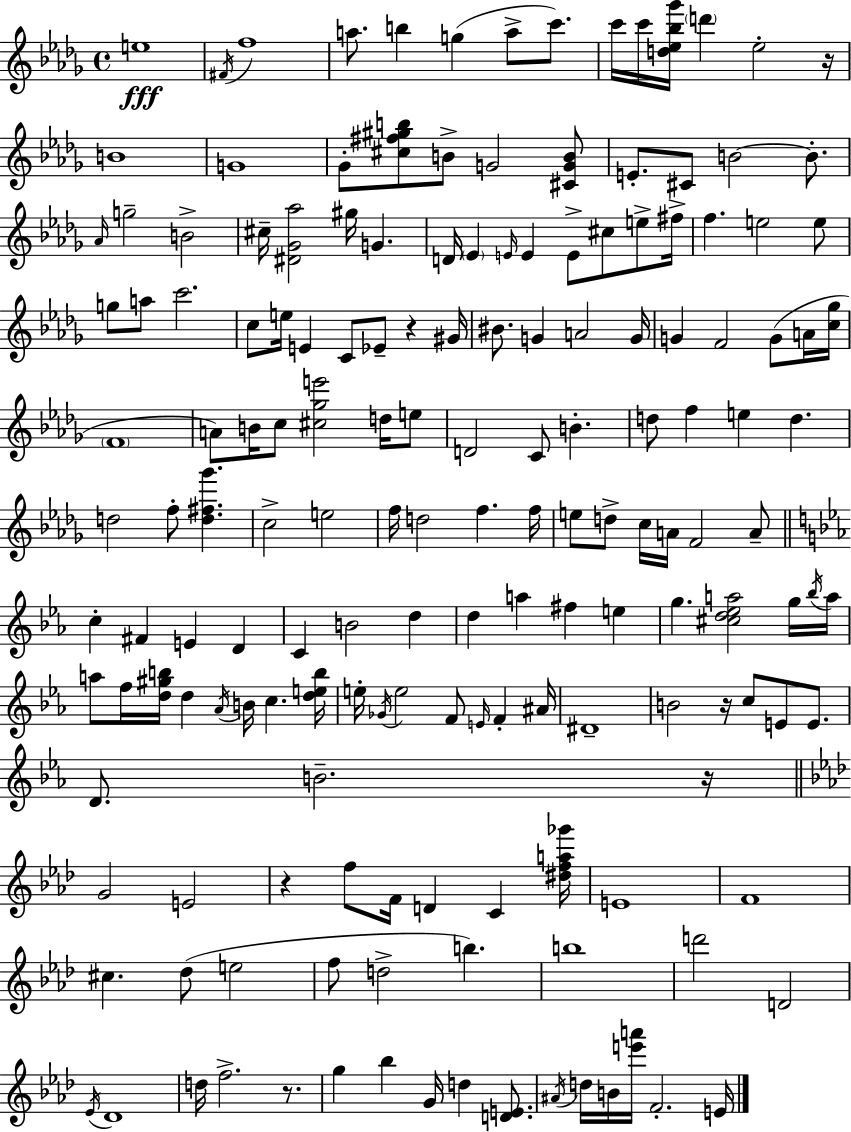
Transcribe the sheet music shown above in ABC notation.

X:1
T:
M:C
L:1/8
K:Bbm
!fff!=e8 | {/^F/2} =f8 | =a3/2 =b2 (=g2 !accent!=a c'3/2) | c'/2 c'/2 [=debg']/2 =d'2 .e4 z/2 |
=B8 | =G8 | .G [^c^f^g=b] !accent!=B =G4 [^C=G=B] | .=E3/2 ^C =B4- .=B3/2 |
{A/2} !tenuto!=g4 !accent!=B4 | !tenuto!^c/2 [^DGa]4 ^g/2 =G3 | =D/2 E2 {=E/2} =E2 !accent!=E ^c !accent!=e !accent!^f/2 | f3 =e4 =e |
=g =a c'6 | c =e/2 =E2 C !tenuto!_E z2 ^G/2 | ^B3/2 =G2 =A4 =G/2 | =G2 F4 (=G =A/2 [c_g]/2 |
F8 | =A) =B/2 c [^cg=e']4 =d/2 =e | =D4 C .=B3 | =d f2 =e2 =d3 |
=d4 .f [=d^fg']3 | !accent!c4 =e4 | f/2 =d4 f3 f/2 | =e !accent!=d c/2 =A/2 F4 !tenuto!=A ||
K:Eb
.c2 ^F2 =E2 D2 | C2 =B4 d2 | d2 =a2 ^f2 =e2 | g3 [^cde=a]4 g/2 {/b/2} =a/2 |
=a f/2 [d^g=b]/2 d2 {/_A/2} =B/2 c3 [d=e=b]/2 | .=e/2 {/_G/2} =e4 F {=E/2} .F2 ^A/2 | !tenuto!^D8 | =B4 z/2 c =E =E3/2 |
D3/2 !tenuto!=B6 z/2 ||
K:Ab
G4 =E4 | z2 f F/2 =D2 C2 [^df=a_g']/2 | =E8 | F8 |
^c3 (d =e4 | f !accent!=d4 =b3) | =b8 | =d'4 =D4 |
{/E/2} D8 | =d/2 !accent!f6 z3/2 | g2 b2 G/2 =d2 [=D=E]3/2 | {/^A/2} =d/2 =B/2 [=e'=a']/2 .F6 =E/2 |]